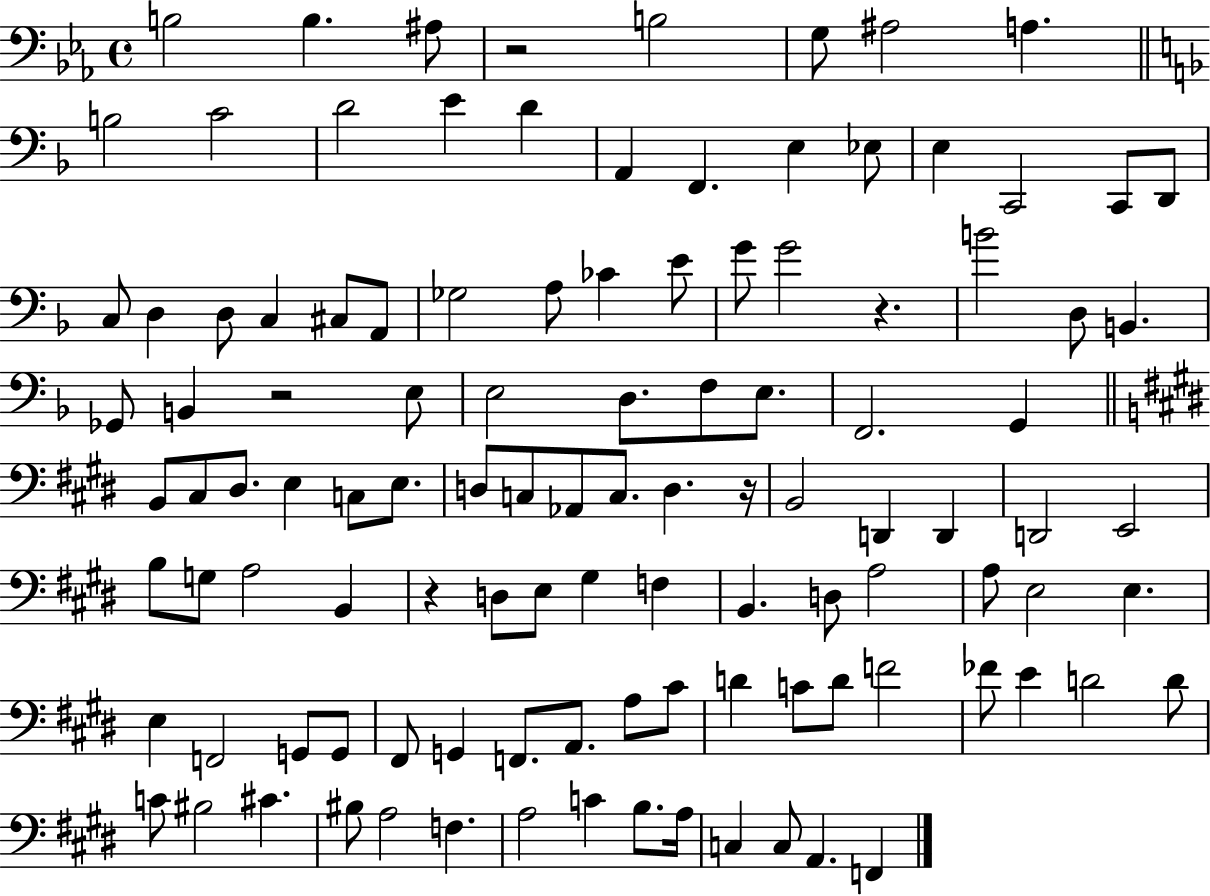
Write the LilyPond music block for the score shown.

{
  \clef bass
  \time 4/4
  \defaultTimeSignature
  \key ees \major
  b2 b4. ais8 | r2 b2 | g8 ais2 a4. | \bar "||" \break \key d \minor b2 c'2 | d'2 e'4 d'4 | a,4 f,4. e4 ees8 | e4 c,2 c,8 d,8 | \break c8 d4 d8 c4 cis8 a,8 | ges2 a8 ces'4 e'8 | g'8 g'2 r4. | b'2 d8 b,4. | \break ges,8 b,4 r2 e8 | e2 d8. f8 e8. | f,2. g,4 | \bar "||" \break \key e \major b,8 cis8 dis8. e4 c8 e8. | d8 c8 aes,8 c8. d4. r16 | b,2 d,4 d,4 | d,2 e,2 | \break b8 g8 a2 b,4 | r4 d8 e8 gis4 f4 | b,4. d8 a2 | a8 e2 e4. | \break e4 f,2 g,8 g,8 | fis,8 g,4 f,8. a,8. a8 cis'8 | d'4 c'8 d'8 f'2 | fes'8 e'4 d'2 d'8 | \break c'8 bis2 cis'4. | bis8 a2 f4. | a2 c'4 b8. a16 | c4 c8 a,4. f,4 | \break \bar "|."
}